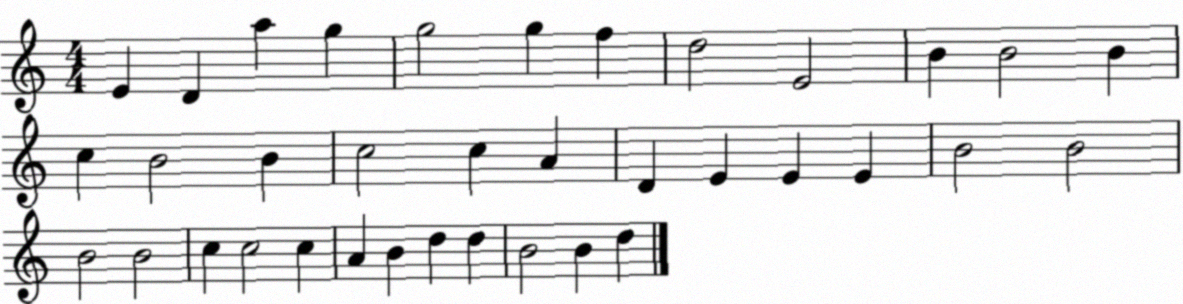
X:1
T:
M:4/4
L:1/8
K:C
E2 D2 a2 g2 | g4 g2 f2 | d4 E4 | B2 B4 B2 |
c2 B4 B2 | c4 c2 A2 | D2 E2 E2 E2 | B4 B4 |
B4 B4 | c2 c4 c2 | A2 B2 d2 d2 | B4 B2 d2 |]